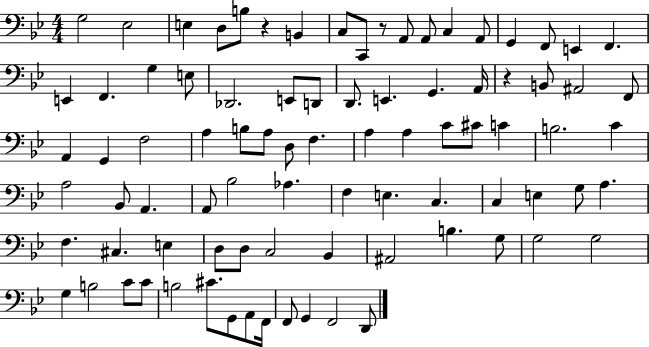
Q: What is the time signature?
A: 4/4